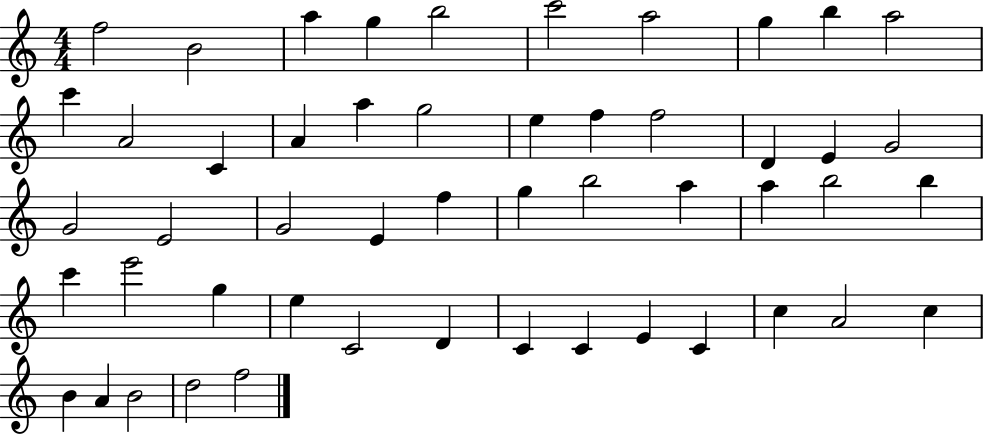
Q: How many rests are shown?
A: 0